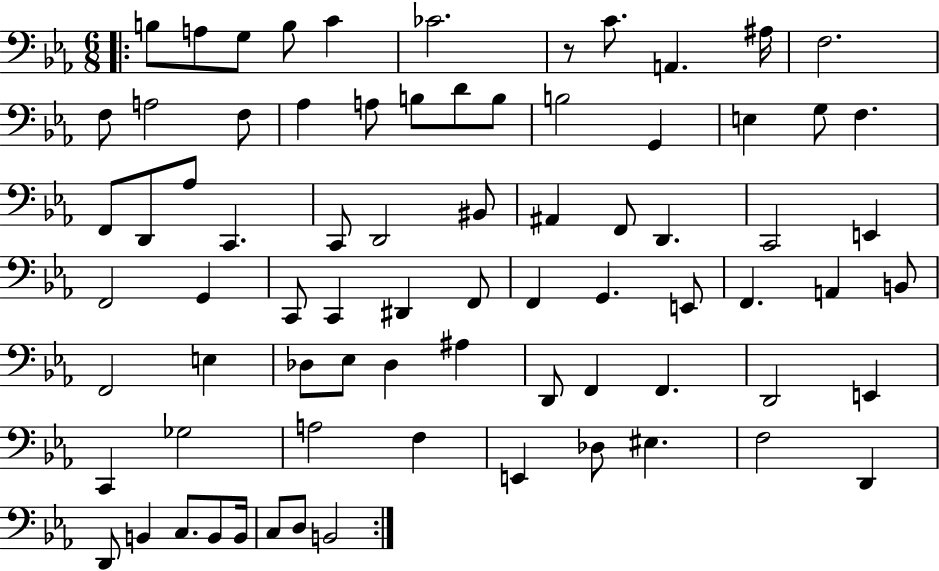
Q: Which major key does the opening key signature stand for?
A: Eb major